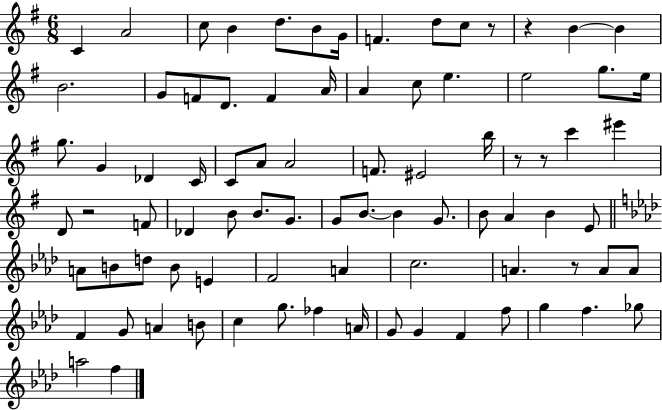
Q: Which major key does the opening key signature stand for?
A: G major